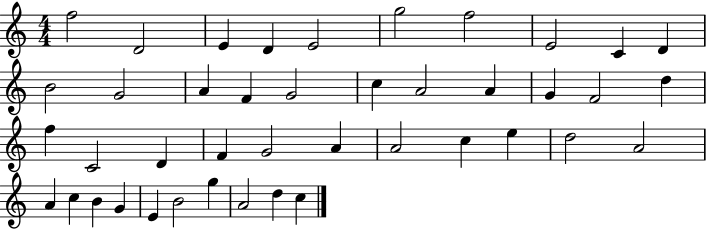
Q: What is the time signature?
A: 4/4